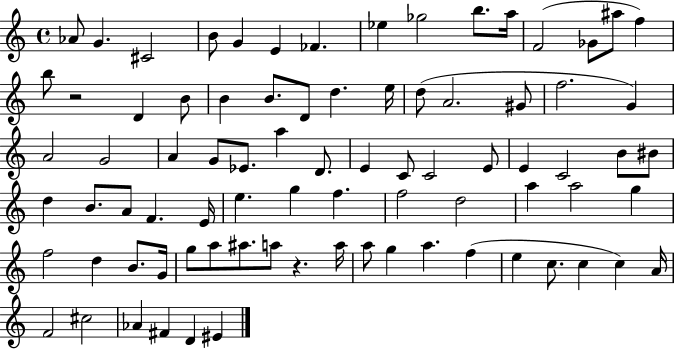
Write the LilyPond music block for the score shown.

{
  \clef treble
  \time 4/4
  \defaultTimeSignature
  \key c \major
  aes'8 g'4. cis'2 | b'8 g'4 e'4 fes'4. | ees''4 ges''2 b''8. a''16 | f'2( ges'8 ais''8 f''4) | \break b''8 r2 d'4 b'8 | b'4 b'8. d'8 d''4. e''16 | d''8( a'2. gis'8 | f''2. g'4) | \break a'2 g'2 | a'4 g'8 ees'8. a''4 d'8. | e'4 c'8 c'2 e'8 | e'4 c'2 b'8 bis'8 | \break d''4 b'8. a'8 f'4. e'16 | e''4. g''4 f''4. | f''2 d''2 | a''4 a''2 g''4 | \break f''2 d''4 b'8. g'16 | g''8 a''8 ais''8. a''8 r4. a''16 | a''8 g''4 a''4. f''4( | e''4 c''8. c''4 c''4) a'16 | \break f'2 cis''2 | aes'4 fis'4 d'4 eis'4 | \bar "|."
}